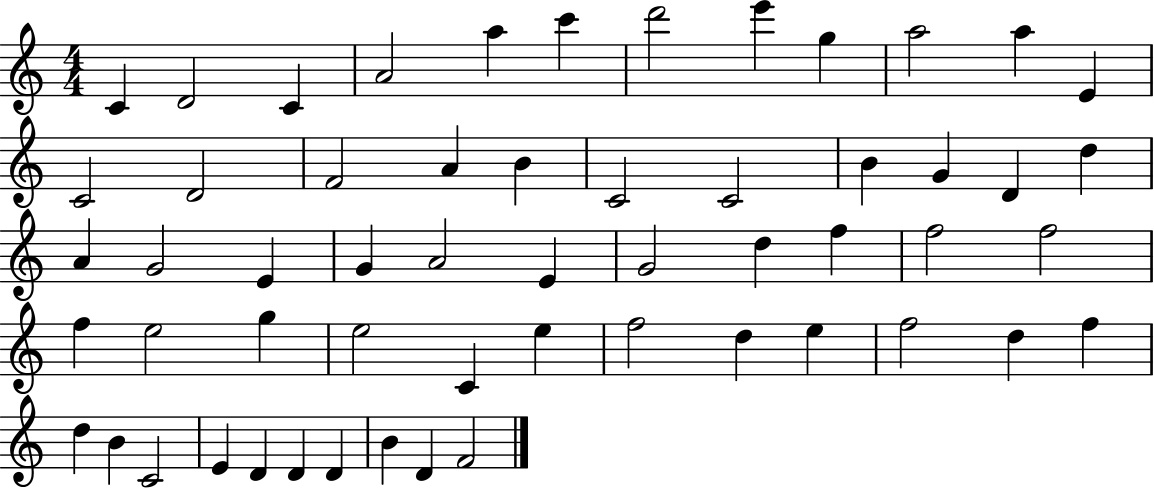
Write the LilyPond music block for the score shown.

{
  \clef treble
  \numericTimeSignature
  \time 4/4
  \key c \major
  c'4 d'2 c'4 | a'2 a''4 c'''4 | d'''2 e'''4 g''4 | a''2 a''4 e'4 | \break c'2 d'2 | f'2 a'4 b'4 | c'2 c'2 | b'4 g'4 d'4 d''4 | \break a'4 g'2 e'4 | g'4 a'2 e'4 | g'2 d''4 f''4 | f''2 f''2 | \break f''4 e''2 g''4 | e''2 c'4 e''4 | f''2 d''4 e''4 | f''2 d''4 f''4 | \break d''4 b'4 c'2 | e'4 d'4 d'4 d'4 | b'4 d'4 f'2 | \bar "|."
}